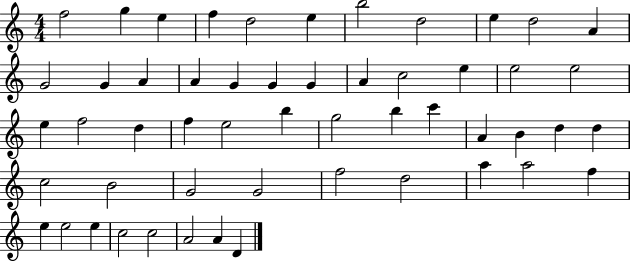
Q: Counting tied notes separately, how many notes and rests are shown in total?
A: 53